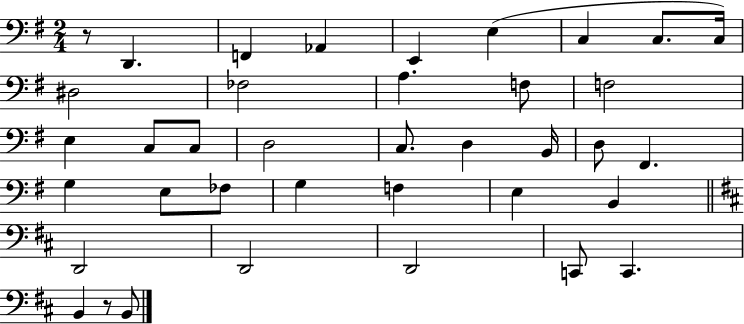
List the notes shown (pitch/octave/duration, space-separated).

R/e D2/q. F2/q Ab2/q E2/q E3/q C3/q C3/e. C3/s D#3/h Fb3/h A3/q. F3/e F3/h E3/q C3/e C3/e D3/h C3/e. D3/q B2/s D3/e F#2/q. G3/q E3/e Fb3/e G3/q F3/q E3/q B2/q D2/h D2/h D2/h C2/e C2/q. B2/q R/e B2/e